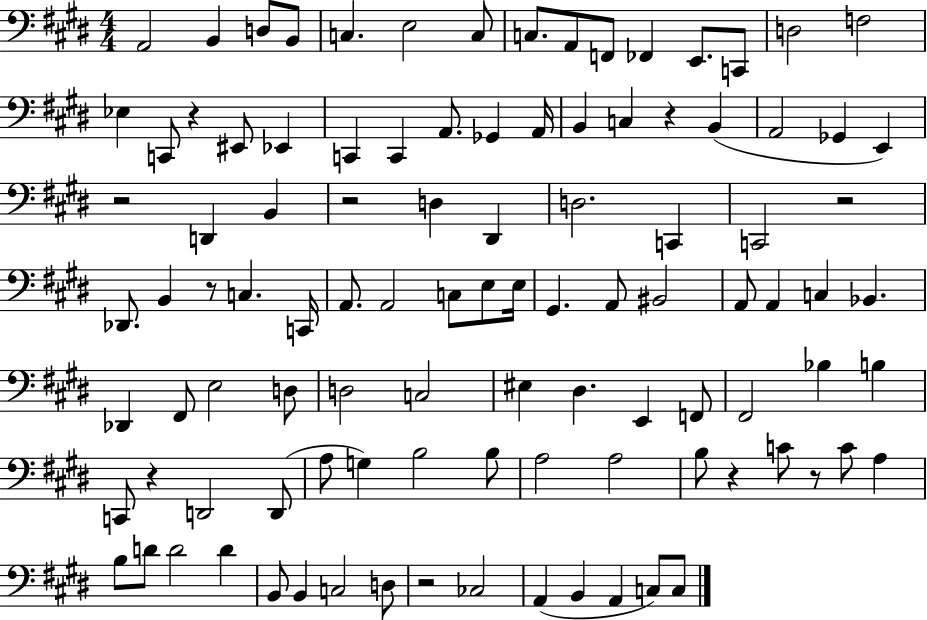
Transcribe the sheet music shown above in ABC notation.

X:1
T:
M:4/4
L:1/8
K:E clef=bass
A,,4 B,,2 =D, B,, | =C,3 E,4 =C, | =C,3/2 A,, =F,, _F,,2 E,,3/2 =C,, | =D,4 =F,4 |
_E,2 =C,, z2 ^E,, _E,,2 | =C,,2 =C,,2 A,,3/2 _G,,2 A,,/2 | B,,2 =C,2 z2 (B,,2 | A,,4 _G,,2 E,,2) |
z4 =D,,2 B,,2 | z4 =D,2 ^D,,2 | =D,6 =C,,2 | =C,,4 z4 |
_D,,3/2 B,,2 z =C,3 =C,,/2 | A,,3/2 A,,4 =C, E, E,/2 | G,,3 A,, ^B,,4 | A,, A,,2 =C,2 _B,,3 |
_D,,2 F,, E,4 =D, | =D,4 =C,4 | ^E,2 D,3 =E,,2 =F,, | F,,4 _B,2 =B,2 |
=C,, z2 =D,,4 (=D,, | A, =G,2) B,4 B, | A,4 A,4 | B, z2 =C z =C A,2 |
B, =D =D4 =D2 | B,, B,,2 =C,4 =D, | z4 _C,4 | (A,,2 B,,2 A,,2 =C,) =C, |]